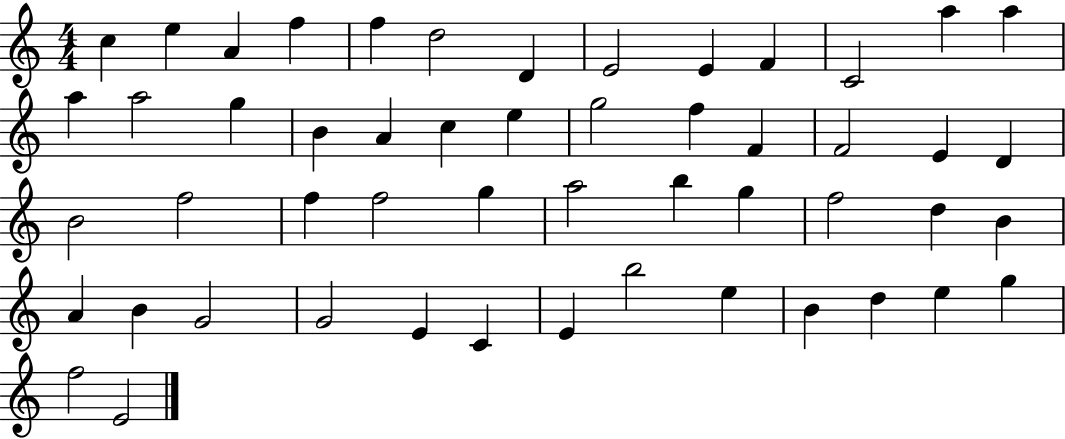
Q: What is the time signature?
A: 4/4